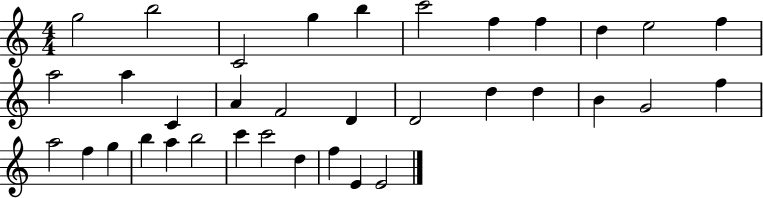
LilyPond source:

{
  \clef treble
  \numericTimeSignature
  \time 4/4
  \key c \major
  g''2 b''2 | c'2 g''4 b''4 | c'''2 f''4 f''4 | d''4 e''2 f''4 | \break a''2 a''4 c'4 | a'4 f'2 d'4 | d'2 d''4 d''4 | b'4 g'2 f''4 | \break a''2 f''4 g''4 | b''4 a''4 b''2 | c'''4 c'''2 d''4 | f''4 e'4 e'2 | \break \bar "|."
}